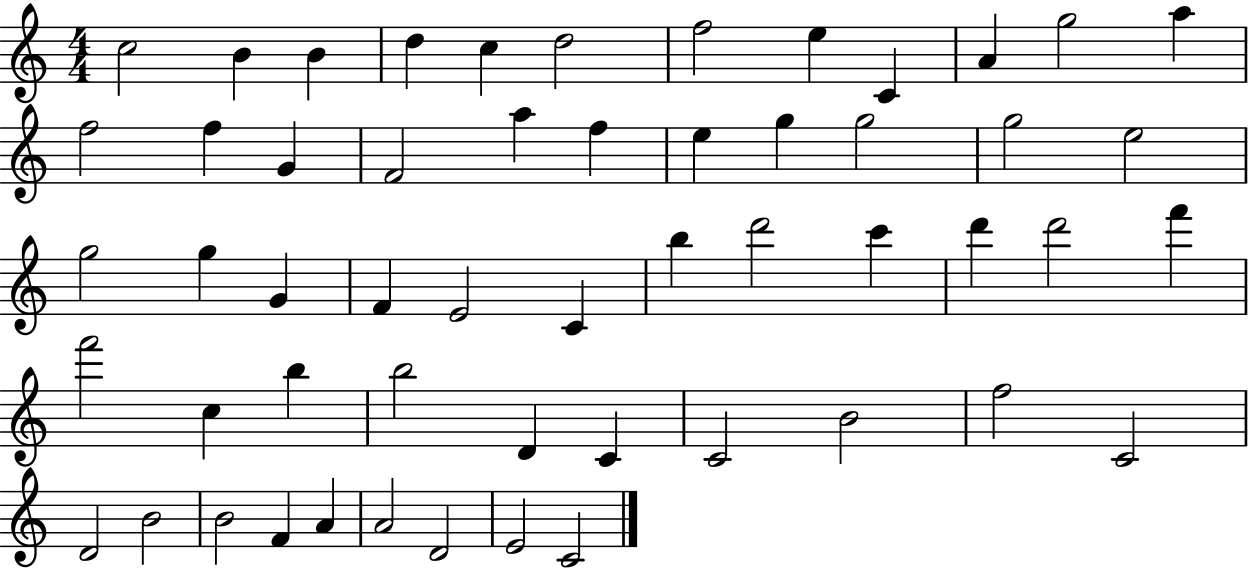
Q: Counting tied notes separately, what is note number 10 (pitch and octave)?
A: A4